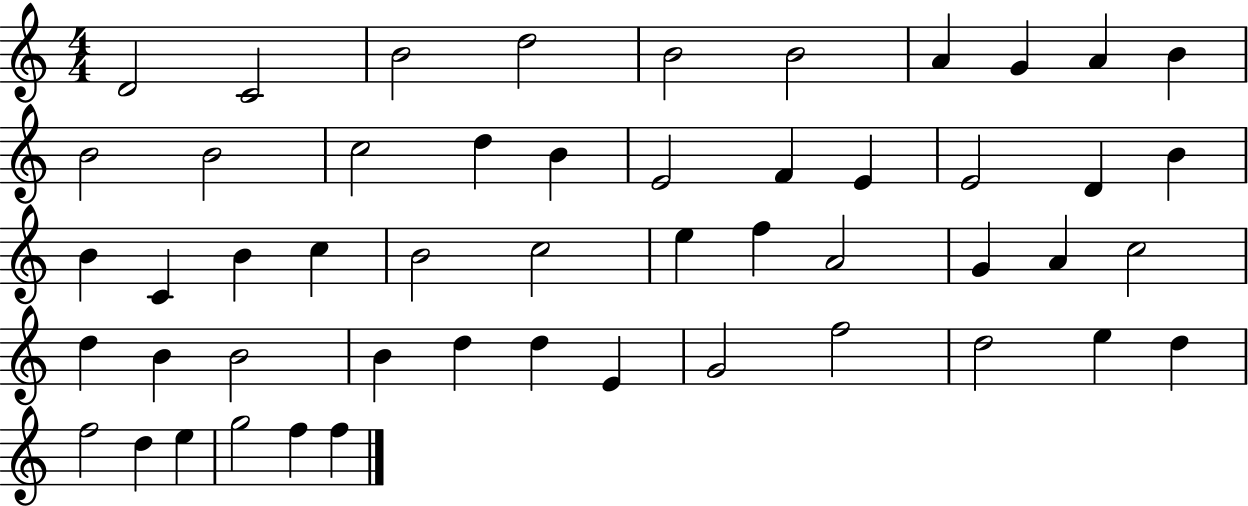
X:1
T:
M:4/4
L:1/8
K:C
D4 C4 | B4 d4 | B4 B4 | A2 G2 A2 B2 |
B4 B4 | c4 d2 B2 | E4 F2 E2 | E4 D2 B2 |
B2 C2 B2 c2 | B4 c4 | e2 f2 A4 | G2 A2 c4 |
d2 B2 B4 | B2 d2 d2 E2 | G4 f4 | d4 e2 d2 |
f4 d2 e2 | g4 f2 f2 |]